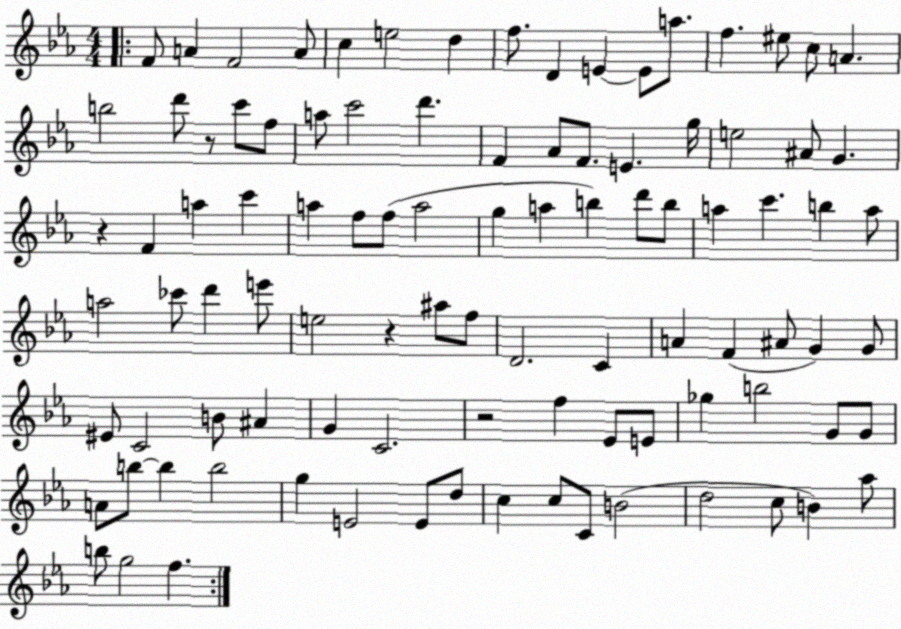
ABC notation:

X:1
T:
M:4/4
L:1/8
K:Eb
|: F =A2 F4 =A | c2 =e4 d2 | f3/2 D2 =E2- =E =a3/2 | f3 ^e c =A3 |
=b4 d' z c' f | =a c'4 d'3 | F2 A F3/2 =E3 g/2 | =e4 ^A G3 |
z2 F2 =a2 c'2 | =a2 f (f =a4 | g2 =a2 =b2) d' =b | =a2 c'3 =b2 =a |
=a4 _c' d'2 =e' | =e4 z2 ^a f | D6 C2 | =A2 (F2 ^A G2) G |
^E C4 =B ^A2 | G2 C6 | z4 f2 E =E | _g2 =b4 =G =G |
=A =b- =b2 =b4 | g2 =E4 =E d | c2 c C (=B4 | d4 c =B2) a |
=b g4 f3 :|